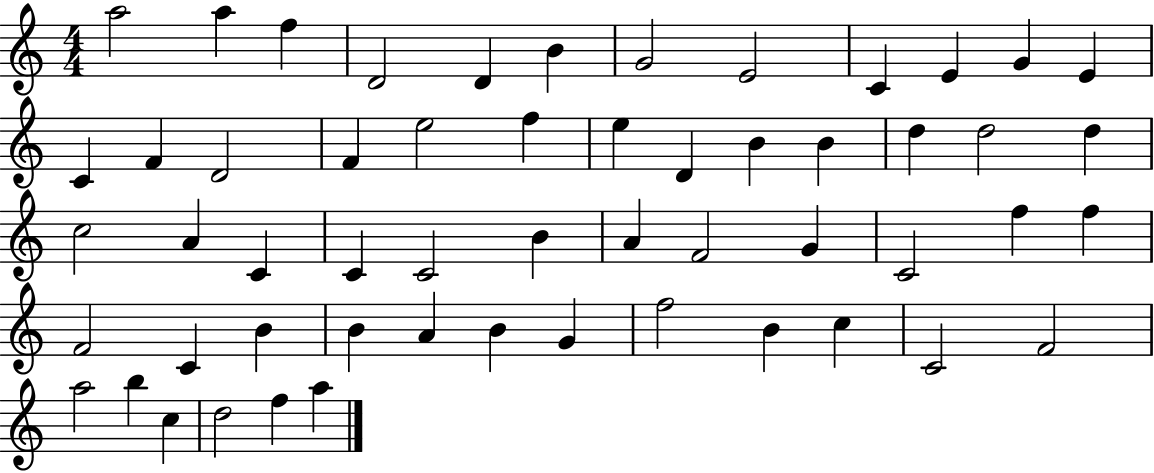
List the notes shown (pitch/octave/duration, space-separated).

A5/h A5/q F5/q D4/h D4/q B4/q G4/h E4/h C4/q E4/q G4/q E4/q C4/q F4/q D4/h F4/q E5/h F5/q E5/q D4/q B4/q B4/q D5/q D5/h D5/q C5/h A4/q C4/q C4/q C4/h B4/q A4/q F4/h G4/q C4/h F5/q F5/q F4/h C4/q B4/q B4/q A4/q B4/q G4/q F5/h B4/q C5/q C4/h F4/h A5/h B5/q C5/q D5/h F5/q A5/q